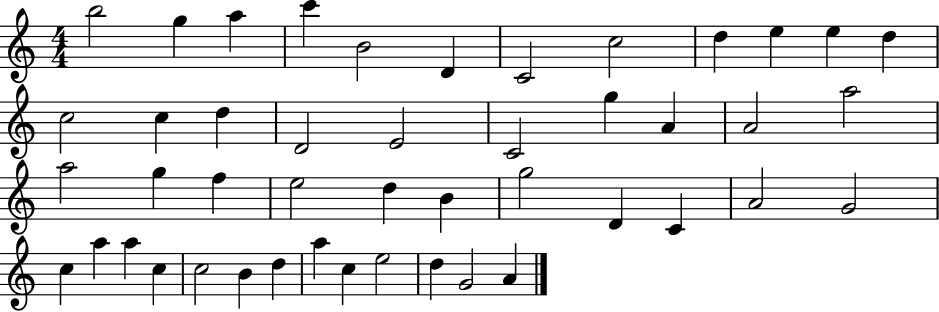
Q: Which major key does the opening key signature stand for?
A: C major